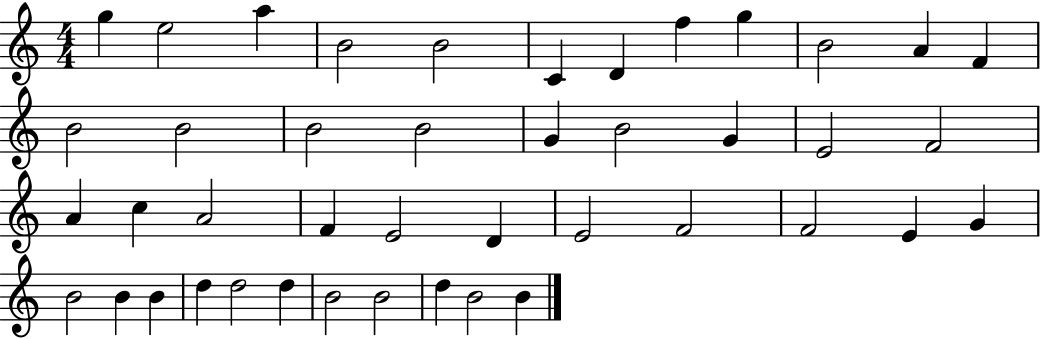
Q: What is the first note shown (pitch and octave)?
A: G5